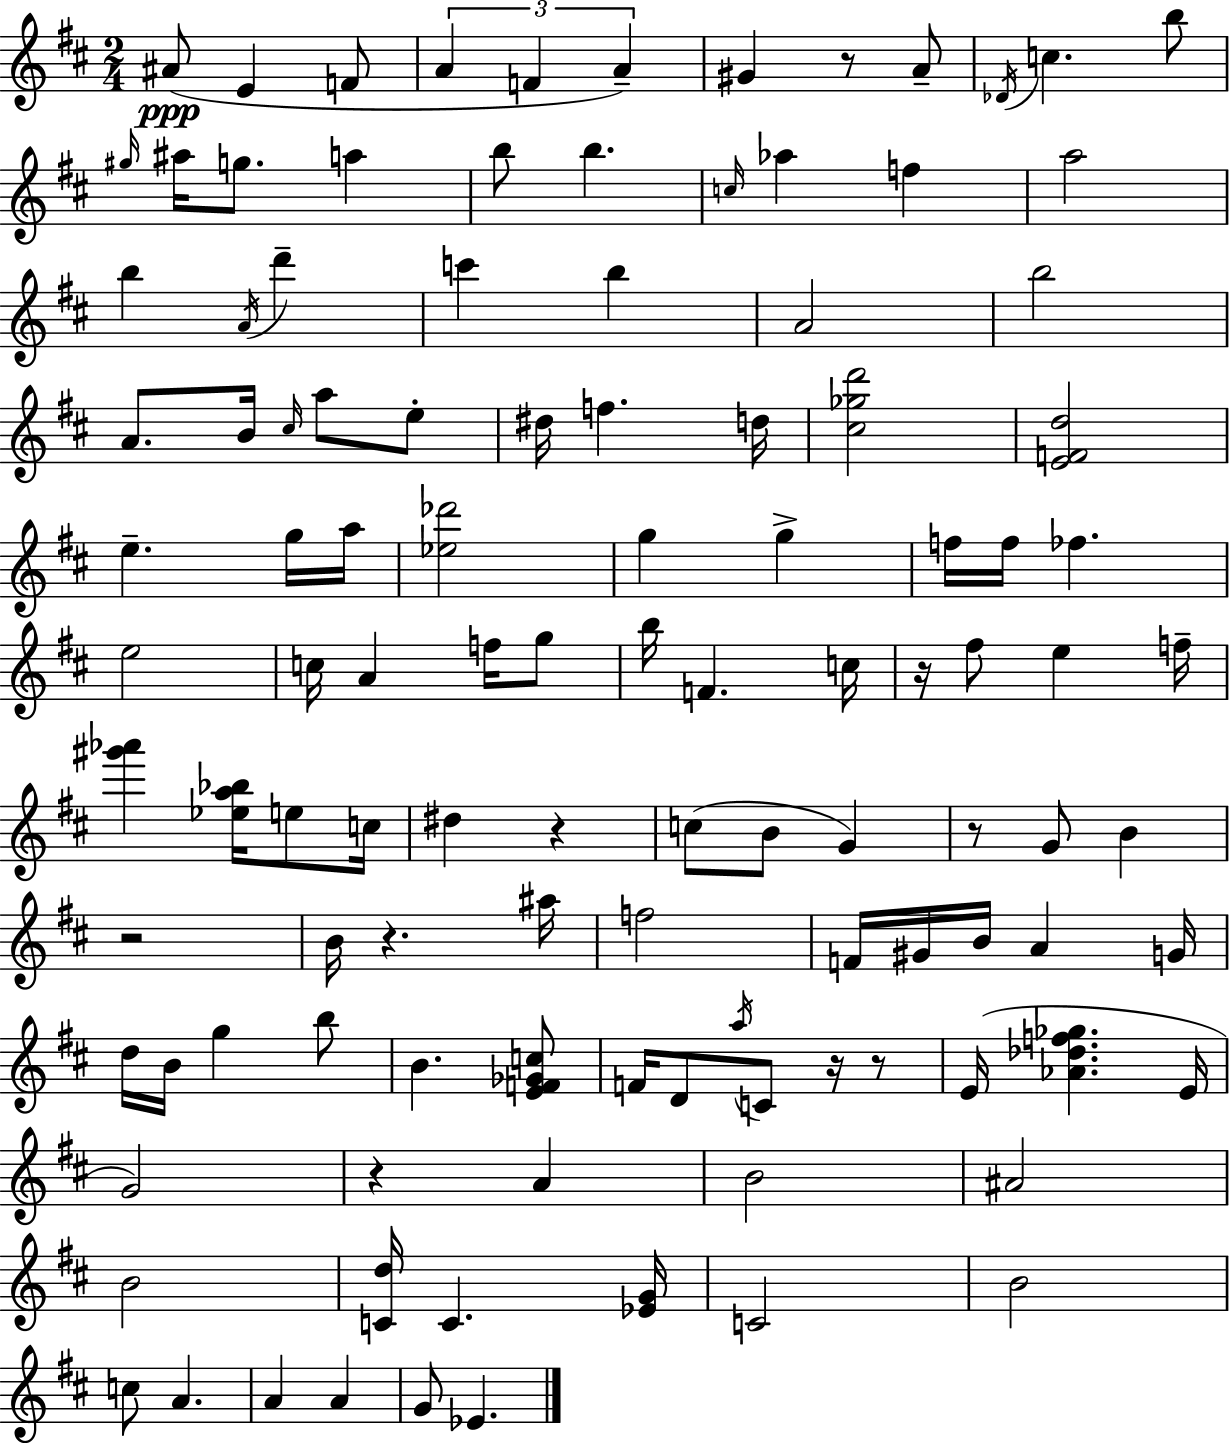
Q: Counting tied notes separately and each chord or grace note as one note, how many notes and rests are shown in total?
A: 114